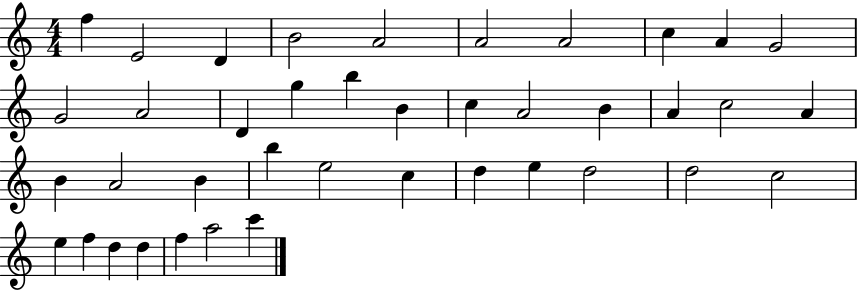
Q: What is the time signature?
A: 4/4